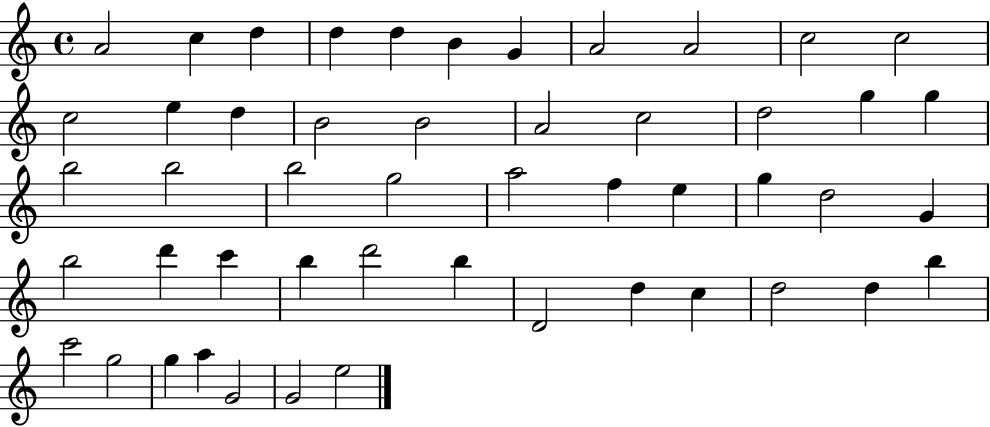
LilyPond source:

{
  \clef treble
  \time 4/4
  \defaultTimeSignature
  \key c \major
  a'2 c''4 d''4 | d''4 d''4 b'4 g'4 | a'2 a'2 | c''2 c''2 | \break c''2 e''4 d''4 | b'2 b'2 | a'2 c''2 | d''2 g''4 g''4 | \break b''2 b''2 | b''2 g''2 | a''2 f''4 e''4 | g''4 d''2 g'4 | \break b''2 d'''4 c'''4 | b''4 d'''2 b''4 | d'2 d''4 c''4 | d''2 d''4 b''4 | \break c'''2 g''2 | g''4 a''4 g'2 | g'2 e''2 | \bar "|."
}